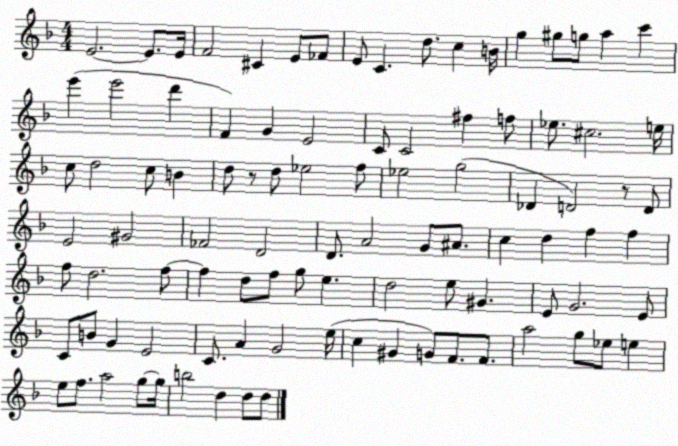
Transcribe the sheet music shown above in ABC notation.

X:1
T:
M:4/4
L:1/8
K:F
E6- E3/2 E/2 | F4 ^C2 E _F | E C3 d3/2 c2 =B/2 | g2 ^g =g a2 c'2 |
(e'2 e'4 d'2 | F2) G2 E4 | C C4 ^f2 =f | _e3/2 ^c6 =e/2 |
c d4 c =B2 | d z d _e4 f | _e4 (g4 | _D2 =D4) z =D |
E4 ^G4 | _F4 D4 | D3/2 A4 G ^A3/2 | c2 d2 f2 f2 |
f d6 f- | f2 d f g e3 | d4 e ^G3 | E G6 E |
C =B G2 E4 | C3/2 A2 G4 (e/2 | c2 ^G2 =G) F3/2 F3/2 | a4 g _e =e2 |
e f3/2 a4 g- g/2 | =b4 d2 d d |]